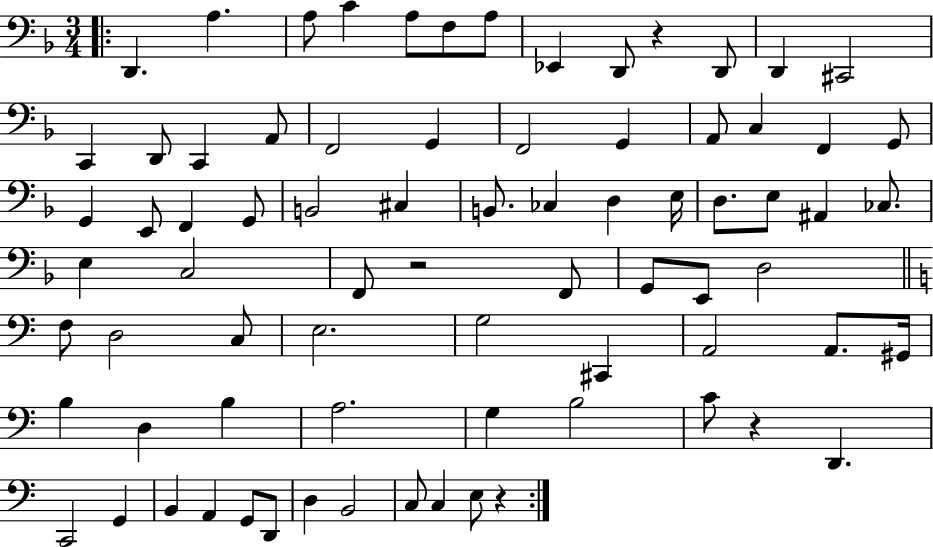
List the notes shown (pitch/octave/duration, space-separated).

D2/q. A3/q. A3/e C4/q A3/e F3/e A3/e Eb2/q D2/e R/q D2/e D2/q C#2/h C2/q D2/e C2/q A2/e F2/h G2/q F2/h G2/q A2/e C3/q F2/q G2/e G2/q E2/e F2/q G2/e B2/h C#3/q B2/e. Cb3/q D3/q E3/s D3/e. E3/e A#2/q Cb3/e. E3/q C3/h F2/e R/h F2/e G2/e E2/e D3/h F3/e D3/h C3/e E3/h. G3/h C#2/q A2/h A2/e. G#2/s B3/q D3/q B3/q A3/h. G3/q B3/h C4/e R/q D2/q. C2/h G2/q B2/q A2/q G2/e D2/e D3/q B2/h C3/e C3/q E3/e R/q